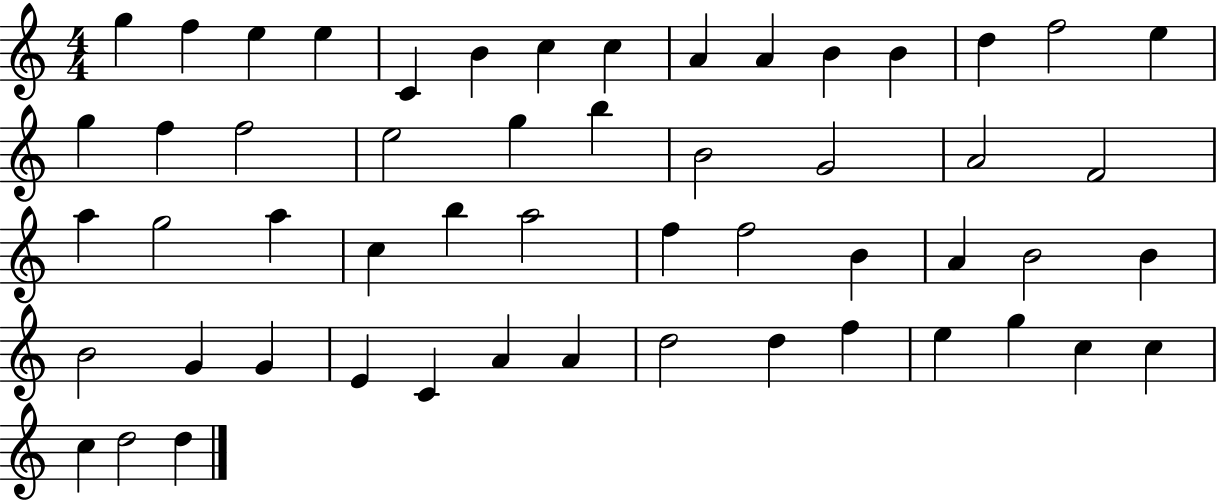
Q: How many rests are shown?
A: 0